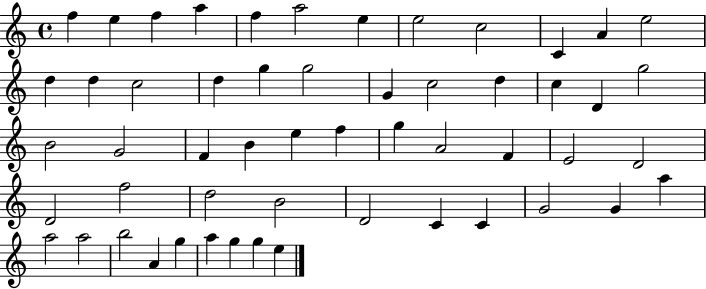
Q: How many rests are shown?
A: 0